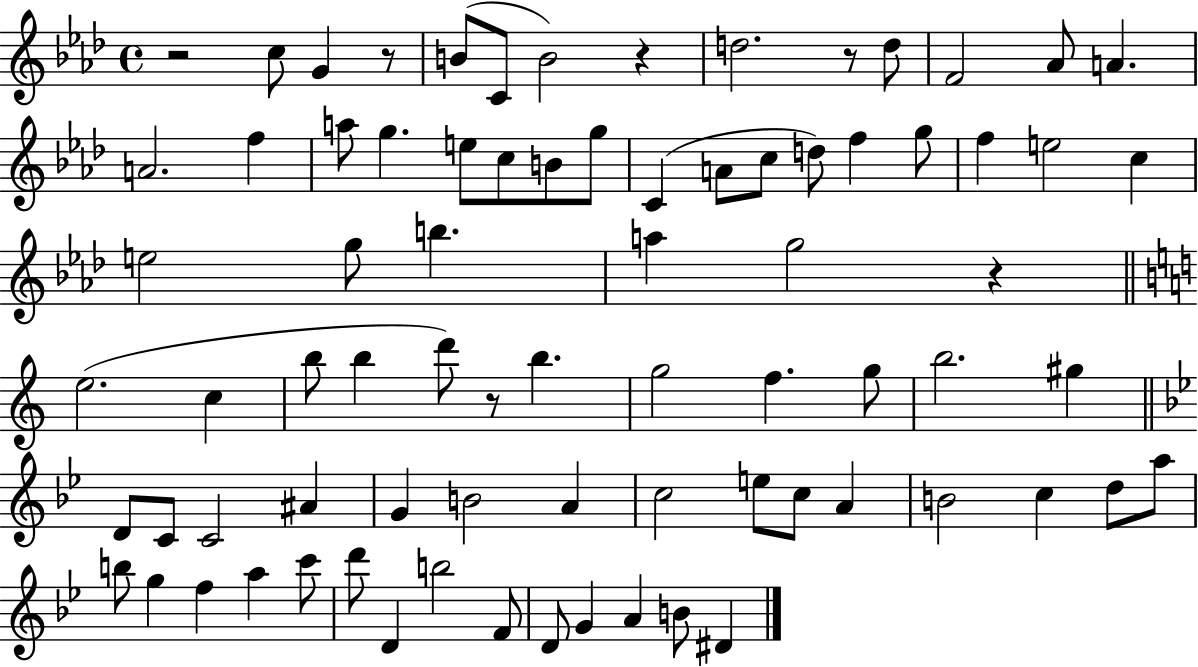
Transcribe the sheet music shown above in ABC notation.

X:1
T:
M:C
L:1/8
K:Ab
z4 c G2 z | (=B C =B4) z2 | =d6 z =d | F4 A =A3 |
=A6 f2 | =a g3 =e c =B g | (C2 =A c =d) f2 g | f2 =e4 c2 |
=e4 g =b3 | =a2 g4 z2 ||
K:Am
(e6 c2 | b b2 d') z b3 | g4 f3 g | b6 ^g2 ||
K:Bb
D C C4 ^A2 | G2 =B4 A2 | c4 =e c A2 | =B4 c2 d a |
=b g2 f2 a2 c' | d' D2 =b4 F | D G2 A2 =B ^D2 |]